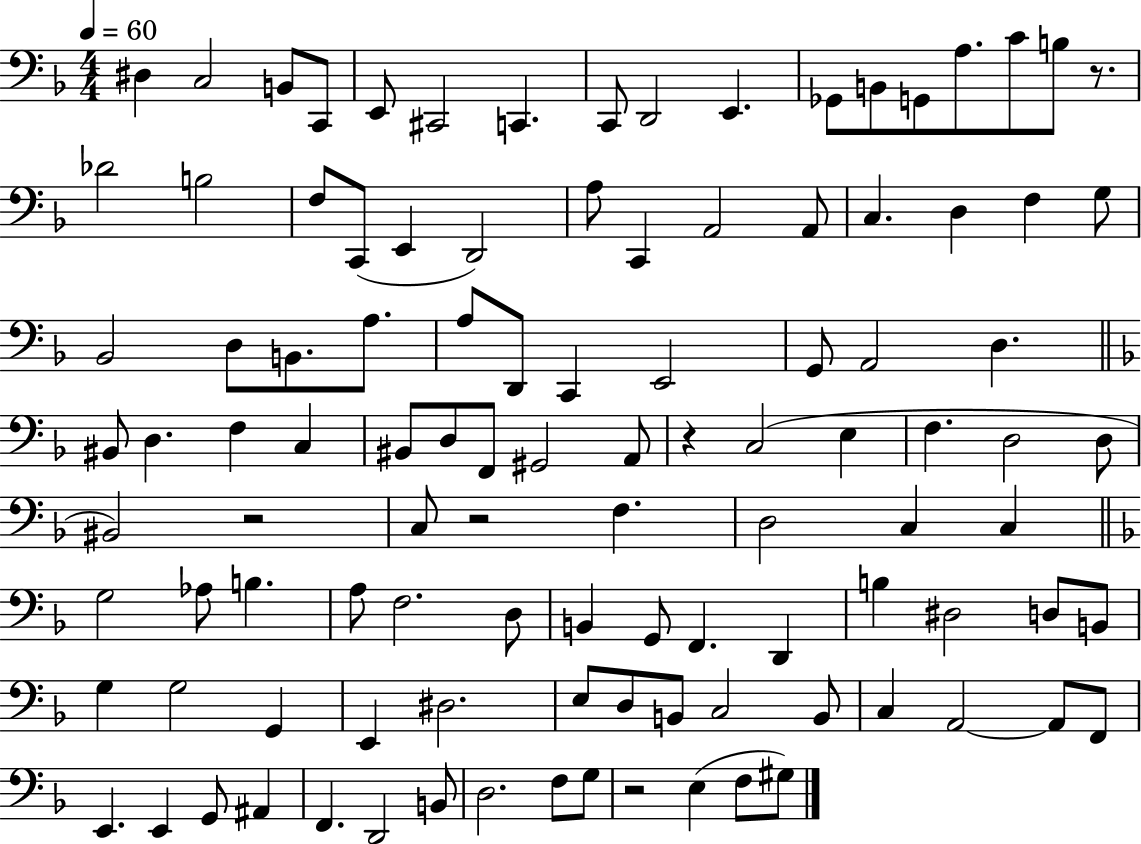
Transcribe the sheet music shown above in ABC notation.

X:1
T:
M:4/4
L:1/8
Q:1/4=60
K:F clef=bass
^D,2 C,4 =B,, C,, | E,, ^C,,4 =C,,3 | C,, D,,4 E,,3 | _G,, =B,, =G,, A,3/2 C =B, z3/2 |
_D4 =B,4 | F, (C,, E,,2 D,,4) | A, C,,2 A,,4 A,, | C,3 D,2 F,2 G, |
B,,4 D, =B,,3/2 A,3/2 | A, D,, C,,2 E,,4 | G,, A,,4 D,3 ||
K:F clef=bass
^B,, D,3 F,2 C,2 | ^B,, D, F,, ^G,,4 A,, | z2 (C,4 E,2 | F,3 D,4 D, |
^B,,4) z4 | C, z4 F,3 | D,4 C,2 C,2 ||
K:Dm clef=bass
G,4 _A, =B,3 | A, F,6 D, | =B,,2 G,, F,,3 D,,2 | =B,2 ^D,4 =D, =B,, |
G,2 G,4 G,,2 | E,,2 ^D,6 | E, D, =B,, C,4 =B,, | C,2 A,,4- A,, F,, |
E,,3 E,,2 G,, ^A,,2 | F,,3 D,,4 =B,, | D,6 F, G, | z4 (E,2 F, ^G,) |]